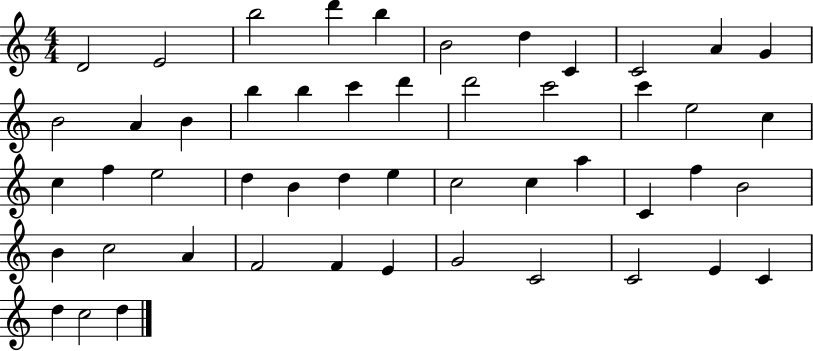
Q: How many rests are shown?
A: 0